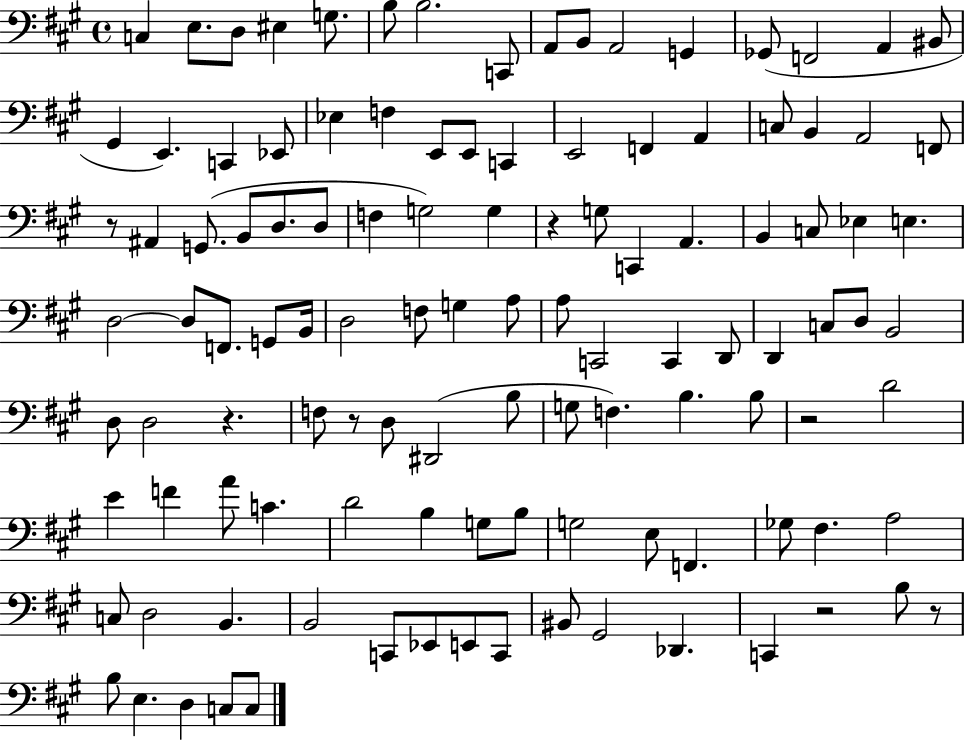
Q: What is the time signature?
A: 4/4